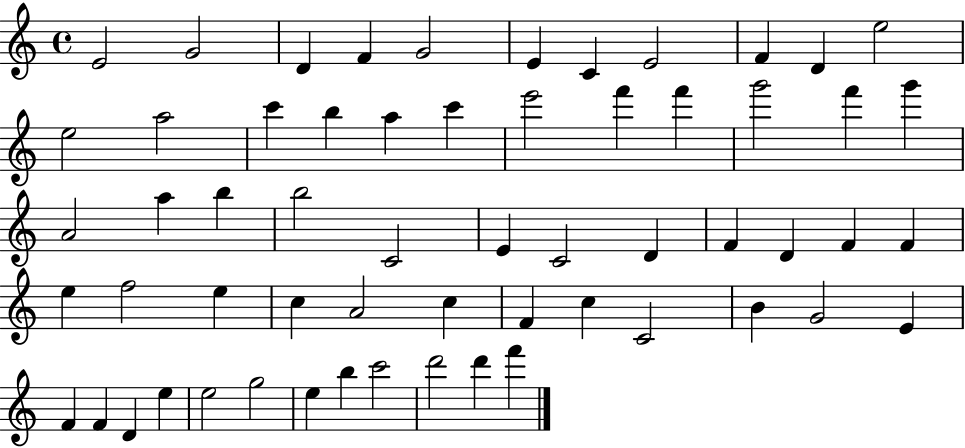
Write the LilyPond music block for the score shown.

{
  \clef treble
  \time 4/4
  \defaultTimeSignature
  \key c \major
  e'2 g'2 | d'4 f'4 g'2 | e'4 c'4 e'2 | f'4 d'4 e''2 | \break e''2 a''2 | c'''4 b''4 a''4 c'''4 | e'''2 f'''4 f'''4 | g'''2 f'''4 g'''4 | \break a'2 a''4 b''4 | b''2 c'2 | e'4 c'2 d'4 | f'4 d'4 f'4 f'4 | \break e''4 f''2 e''4 | c''4 a'2 c''4 | f'4 c''4 c'2 | b'4 g'2 e'4 | \break f'4 f'4 d'4 e''4 | e''2 g''2 | e''4 b''4 c'''2 | d'''2 d'''4 f'''4 | \break \bar "|."
}